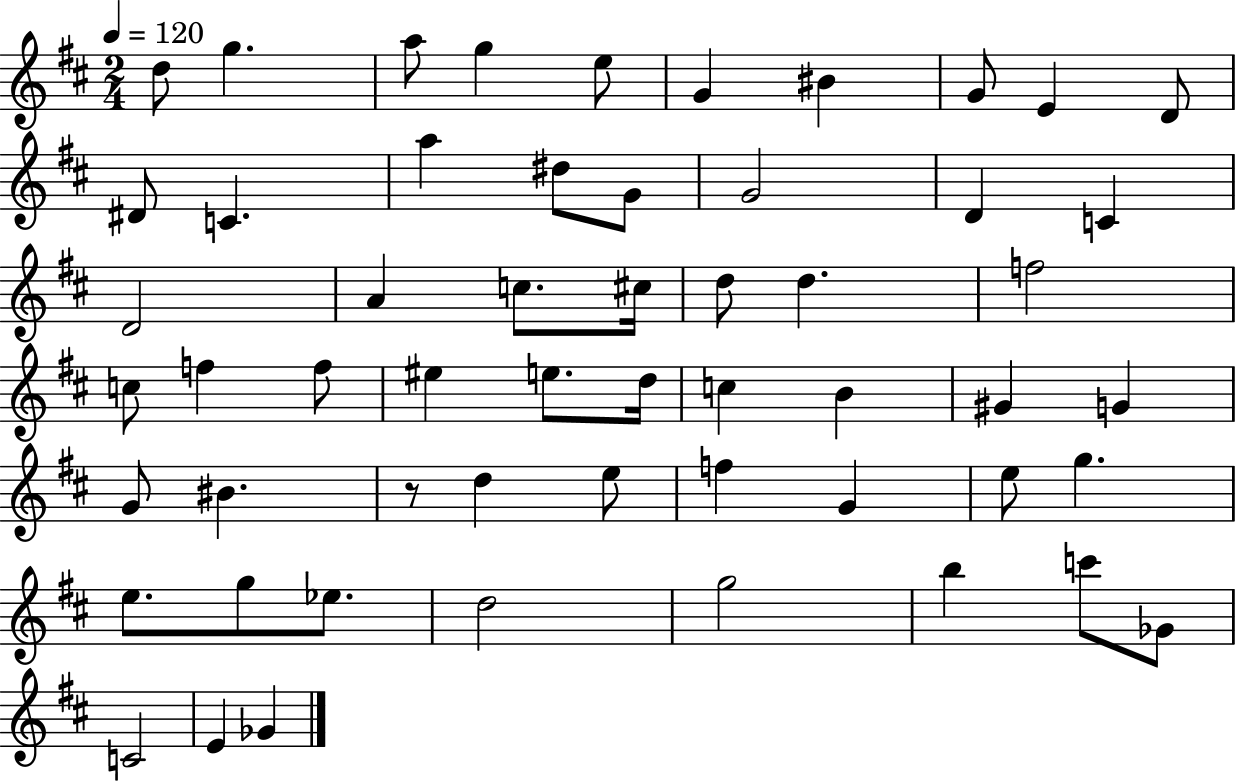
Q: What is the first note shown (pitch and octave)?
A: D5